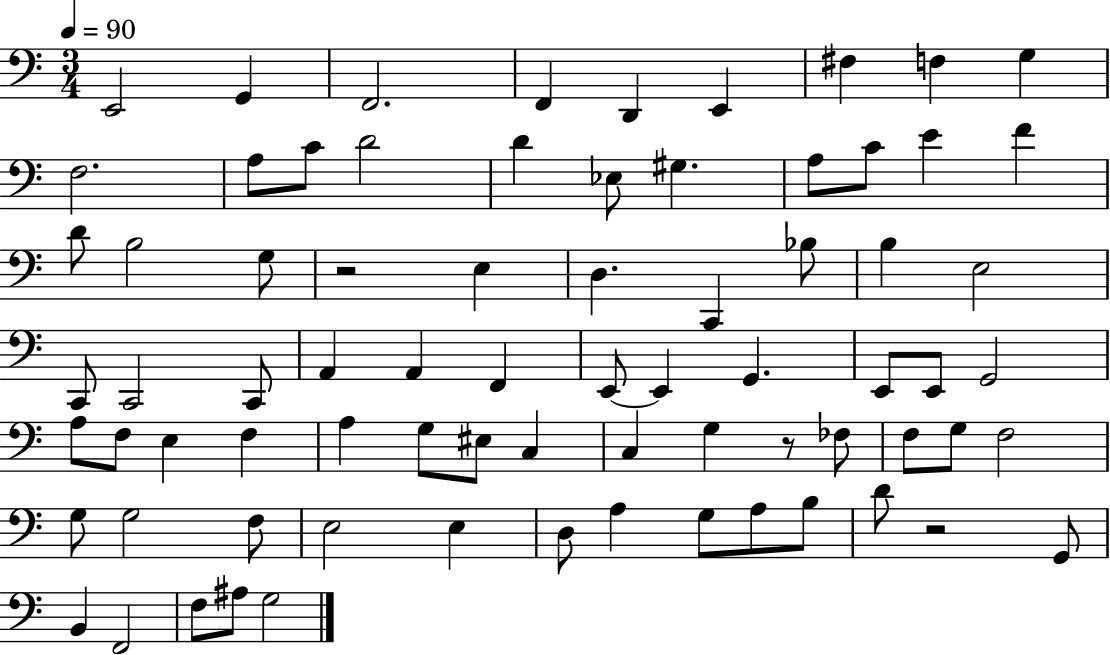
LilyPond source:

{
  \clef bass
  \numericTimeSignature
  \time 3/4
  \key c \major
  \tempo 4 = 90
  e,2 g,4 | f,2. | f,4 d,4 e,4 | fis4 f4 g4 | \break f2. | a8 c'8 d'2 | d'4 ees8 gis4. | a8 c'8 e'4 f'4 | \break d'8 b2 g8 | r2 e4 | d4. c,4 bes8 | b4 e2 | \break c,8 c,2 c,8 | a,4 a,4 f,4 | e,8~ e,4 g,4. | e,8 e,8 g,2 | \break a8 f8 e4 f4 | a4 g8 eis8 c4 | c4 g4 r8 fes8 | f8 g8 f2 | \break g8 g2 f8 | e2 e4 | d8 a4 g8 a8 b8 | d'8 r2 g,8 | \break b,4 f,2 | f8 ais8 g2 | \bar "|."
}